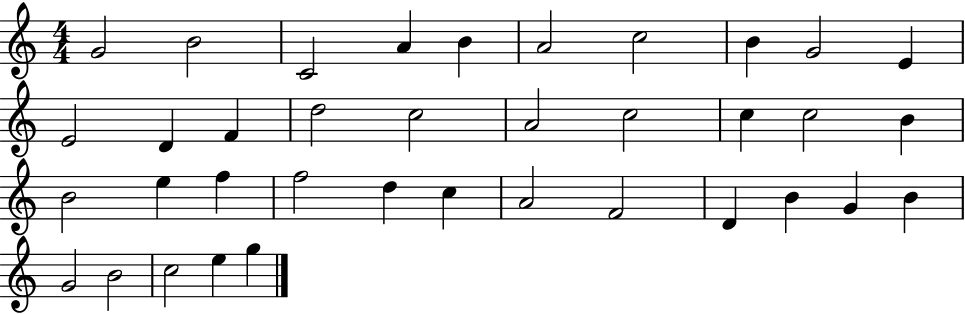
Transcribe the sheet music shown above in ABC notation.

X:1
T:
M:4/4
L:1/8
K:C
G4 B4 | C4 A2 B2 | A4 c4 | B2 G4 E2 |
E4 D2 F2 | d4 c4 | A4 c4 | c2 c4 B2 |
B4 e2 f2 | f4 d2 c2 | A4 F4 | D2 B2 G2 B2 |
G4 B4 | c4 e2 g2 |]